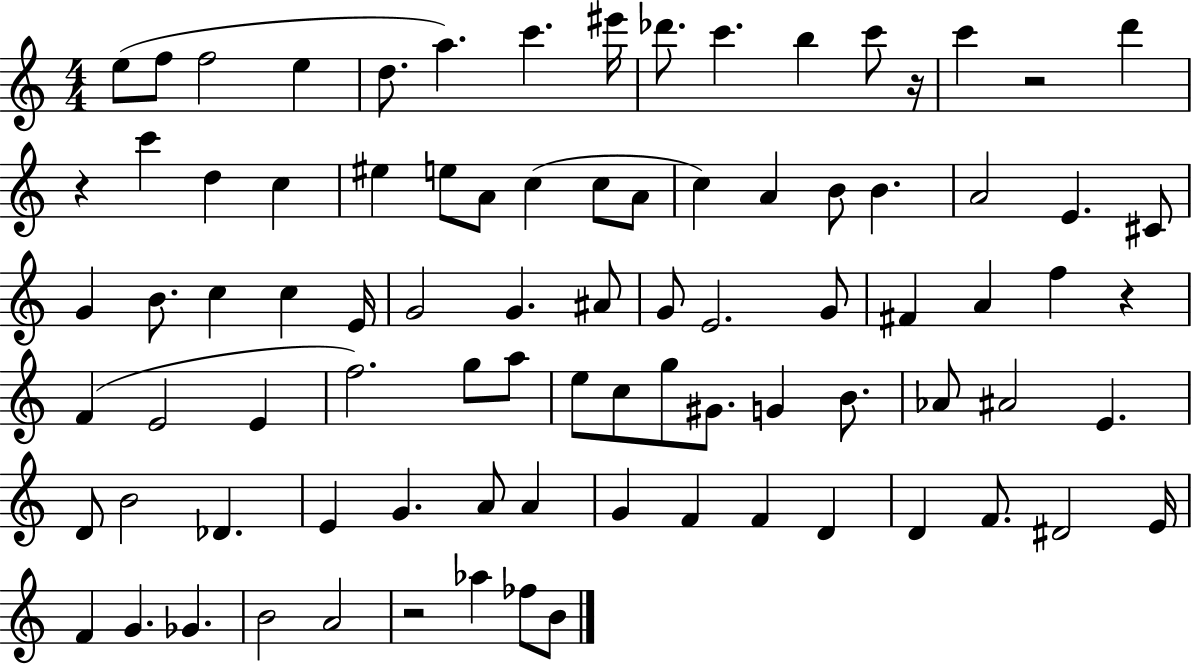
{
  \clef treble
  \numericTimeSignature
  \time 4/4
  \key c \major
  e''8( f''8 f''2 e''4 | d''8. a''4.) c'''4. eis'''16 | des'''8. c'''4. b''4 c'''8 r16 | c'''4 r2 d'''4 | \break r4 c'''4 d''4 c''4 | eis''4 e''8 a'8 c''4( c''8 a'8 | c''4) a'4 b'8 b'4. | a'2 e'4. cis'8 | \break g'4 b'8. c''4 c''4 e'16 | g'2 g'4. ais'8 | g'8 e'2. g'8 | fis'4 a'4 f''4 r4 | \break f'4( e'2 e'4 | f''2.) g''8 a''8 | e''8 c''8 g''8 gis'8. g'4 b'8. | aes'8 ais'2 e'4. | \break d'8 b'2 des'4. | e'4 g'4. a'8 a'4 | g'4 f'4 f'4 d'4 | d'4 f'8. dis'2 e'16 | \break f'4 g'4. ges'4. | b'2 a'2 | r2 aes''4 fes''8 b'8 | \bar "|."
}